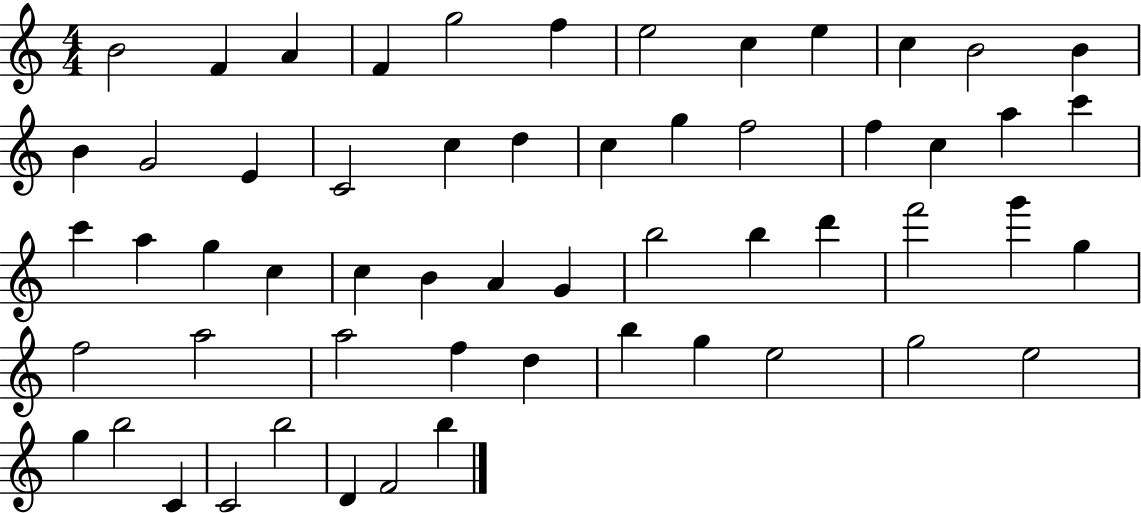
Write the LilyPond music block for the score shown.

{
  \clef treble
  \numericTimeSignature
  \time 4/4
  \key c \major
  b'2 f'4 a'4 | f'4 g''2 f''4 | e''2 c''4 e''4 | c''4 b'2 b'4 | \break b'4 g'2 e'4 | c'2 c''4 d''4 | c''4 g''4 f''2 | f''4 c''4 a''4 c'''4 | \break c'''4 a''4 g''4 c''4 | c''4 b'4 a'4 g'4 | b''2 b''4 d'''4 | f'''2 g'''4 g''4 | \break f''2 a''2 | a''2 f''4 d''4 | b''4 g''4 e''2 | g''2 e''2 | \break g''4 b''2 c'4 | c'2 b''2 | d'4 f'2 b''4 | \bar "|."
}